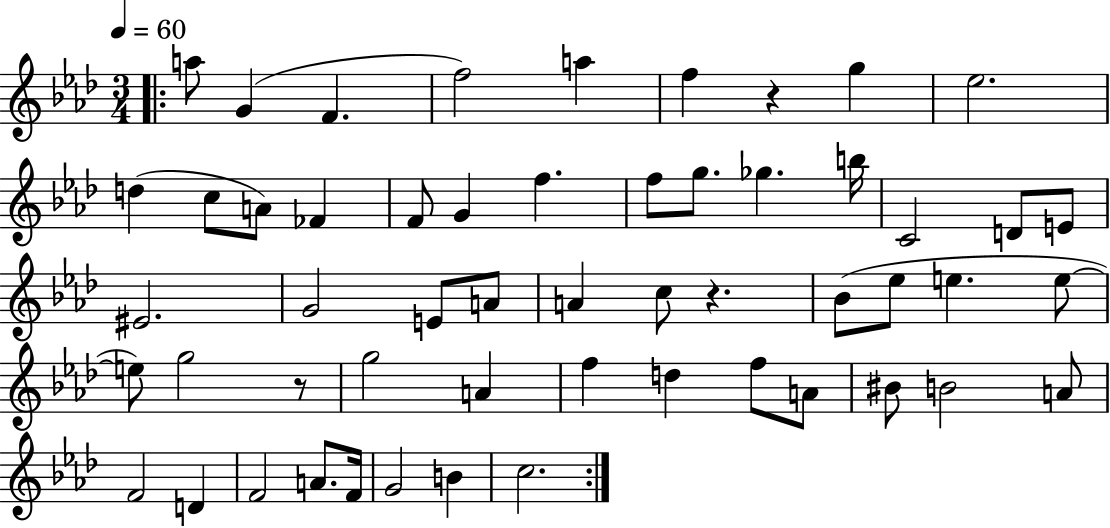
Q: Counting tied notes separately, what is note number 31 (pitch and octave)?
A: E5